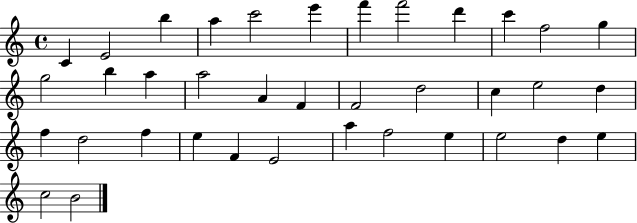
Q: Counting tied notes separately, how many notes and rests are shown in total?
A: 37